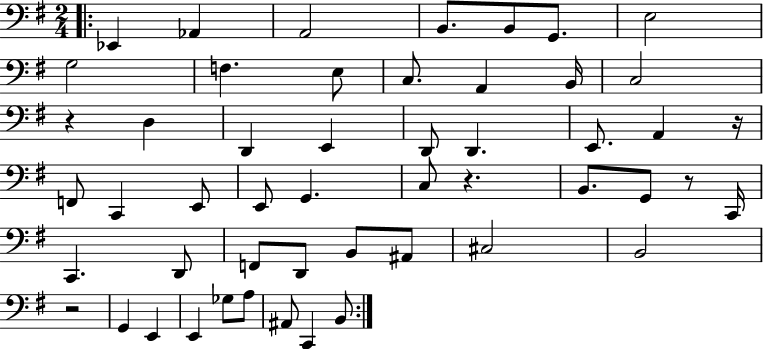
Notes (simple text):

Eb2/q Ab2/q A2/h B2/e. B2/e G2/e. E3/h G3/h F3/q. E3/e C3/e. A2/q B2/s C3/h R/q D3/q D2/q E2/q D2/e D2/q. E2/e. A2/q R/s F2/e C2/q E2/e E2/e G2/q. C3/e R/q. B2/e. G2/e R/e C2/s C2/q. D2/e F2/e D2/e B2/e A#2/e C#3/h B2/h R/h G2/q E2/q E2/q Gb3/e A3/e A#2/e C2/q B2/e